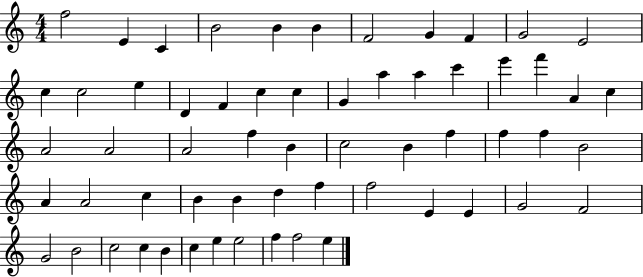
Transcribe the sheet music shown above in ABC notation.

X:1
T:
M:4/4
L:1/8
K:C
f4 E2 C2 | B4 B2 B2 | F4 G2 F2 | G4 E4 |
c2 c4 e2 | D2 F2 c2 c2 | G2 a2 a2 c'2 | e'2 f'2 A2 c2 |
A4 A4 | A4 f2 B2 | c4 B2 f2 | f2 f2 B4 |
A2 A4 c2 | B2 B2 d2 f2 | f4 E2 E2 | G4 F4 |
G4 B4 | c4 c2 B2 | c2 e2 e4 | f2 f4 e2 |]